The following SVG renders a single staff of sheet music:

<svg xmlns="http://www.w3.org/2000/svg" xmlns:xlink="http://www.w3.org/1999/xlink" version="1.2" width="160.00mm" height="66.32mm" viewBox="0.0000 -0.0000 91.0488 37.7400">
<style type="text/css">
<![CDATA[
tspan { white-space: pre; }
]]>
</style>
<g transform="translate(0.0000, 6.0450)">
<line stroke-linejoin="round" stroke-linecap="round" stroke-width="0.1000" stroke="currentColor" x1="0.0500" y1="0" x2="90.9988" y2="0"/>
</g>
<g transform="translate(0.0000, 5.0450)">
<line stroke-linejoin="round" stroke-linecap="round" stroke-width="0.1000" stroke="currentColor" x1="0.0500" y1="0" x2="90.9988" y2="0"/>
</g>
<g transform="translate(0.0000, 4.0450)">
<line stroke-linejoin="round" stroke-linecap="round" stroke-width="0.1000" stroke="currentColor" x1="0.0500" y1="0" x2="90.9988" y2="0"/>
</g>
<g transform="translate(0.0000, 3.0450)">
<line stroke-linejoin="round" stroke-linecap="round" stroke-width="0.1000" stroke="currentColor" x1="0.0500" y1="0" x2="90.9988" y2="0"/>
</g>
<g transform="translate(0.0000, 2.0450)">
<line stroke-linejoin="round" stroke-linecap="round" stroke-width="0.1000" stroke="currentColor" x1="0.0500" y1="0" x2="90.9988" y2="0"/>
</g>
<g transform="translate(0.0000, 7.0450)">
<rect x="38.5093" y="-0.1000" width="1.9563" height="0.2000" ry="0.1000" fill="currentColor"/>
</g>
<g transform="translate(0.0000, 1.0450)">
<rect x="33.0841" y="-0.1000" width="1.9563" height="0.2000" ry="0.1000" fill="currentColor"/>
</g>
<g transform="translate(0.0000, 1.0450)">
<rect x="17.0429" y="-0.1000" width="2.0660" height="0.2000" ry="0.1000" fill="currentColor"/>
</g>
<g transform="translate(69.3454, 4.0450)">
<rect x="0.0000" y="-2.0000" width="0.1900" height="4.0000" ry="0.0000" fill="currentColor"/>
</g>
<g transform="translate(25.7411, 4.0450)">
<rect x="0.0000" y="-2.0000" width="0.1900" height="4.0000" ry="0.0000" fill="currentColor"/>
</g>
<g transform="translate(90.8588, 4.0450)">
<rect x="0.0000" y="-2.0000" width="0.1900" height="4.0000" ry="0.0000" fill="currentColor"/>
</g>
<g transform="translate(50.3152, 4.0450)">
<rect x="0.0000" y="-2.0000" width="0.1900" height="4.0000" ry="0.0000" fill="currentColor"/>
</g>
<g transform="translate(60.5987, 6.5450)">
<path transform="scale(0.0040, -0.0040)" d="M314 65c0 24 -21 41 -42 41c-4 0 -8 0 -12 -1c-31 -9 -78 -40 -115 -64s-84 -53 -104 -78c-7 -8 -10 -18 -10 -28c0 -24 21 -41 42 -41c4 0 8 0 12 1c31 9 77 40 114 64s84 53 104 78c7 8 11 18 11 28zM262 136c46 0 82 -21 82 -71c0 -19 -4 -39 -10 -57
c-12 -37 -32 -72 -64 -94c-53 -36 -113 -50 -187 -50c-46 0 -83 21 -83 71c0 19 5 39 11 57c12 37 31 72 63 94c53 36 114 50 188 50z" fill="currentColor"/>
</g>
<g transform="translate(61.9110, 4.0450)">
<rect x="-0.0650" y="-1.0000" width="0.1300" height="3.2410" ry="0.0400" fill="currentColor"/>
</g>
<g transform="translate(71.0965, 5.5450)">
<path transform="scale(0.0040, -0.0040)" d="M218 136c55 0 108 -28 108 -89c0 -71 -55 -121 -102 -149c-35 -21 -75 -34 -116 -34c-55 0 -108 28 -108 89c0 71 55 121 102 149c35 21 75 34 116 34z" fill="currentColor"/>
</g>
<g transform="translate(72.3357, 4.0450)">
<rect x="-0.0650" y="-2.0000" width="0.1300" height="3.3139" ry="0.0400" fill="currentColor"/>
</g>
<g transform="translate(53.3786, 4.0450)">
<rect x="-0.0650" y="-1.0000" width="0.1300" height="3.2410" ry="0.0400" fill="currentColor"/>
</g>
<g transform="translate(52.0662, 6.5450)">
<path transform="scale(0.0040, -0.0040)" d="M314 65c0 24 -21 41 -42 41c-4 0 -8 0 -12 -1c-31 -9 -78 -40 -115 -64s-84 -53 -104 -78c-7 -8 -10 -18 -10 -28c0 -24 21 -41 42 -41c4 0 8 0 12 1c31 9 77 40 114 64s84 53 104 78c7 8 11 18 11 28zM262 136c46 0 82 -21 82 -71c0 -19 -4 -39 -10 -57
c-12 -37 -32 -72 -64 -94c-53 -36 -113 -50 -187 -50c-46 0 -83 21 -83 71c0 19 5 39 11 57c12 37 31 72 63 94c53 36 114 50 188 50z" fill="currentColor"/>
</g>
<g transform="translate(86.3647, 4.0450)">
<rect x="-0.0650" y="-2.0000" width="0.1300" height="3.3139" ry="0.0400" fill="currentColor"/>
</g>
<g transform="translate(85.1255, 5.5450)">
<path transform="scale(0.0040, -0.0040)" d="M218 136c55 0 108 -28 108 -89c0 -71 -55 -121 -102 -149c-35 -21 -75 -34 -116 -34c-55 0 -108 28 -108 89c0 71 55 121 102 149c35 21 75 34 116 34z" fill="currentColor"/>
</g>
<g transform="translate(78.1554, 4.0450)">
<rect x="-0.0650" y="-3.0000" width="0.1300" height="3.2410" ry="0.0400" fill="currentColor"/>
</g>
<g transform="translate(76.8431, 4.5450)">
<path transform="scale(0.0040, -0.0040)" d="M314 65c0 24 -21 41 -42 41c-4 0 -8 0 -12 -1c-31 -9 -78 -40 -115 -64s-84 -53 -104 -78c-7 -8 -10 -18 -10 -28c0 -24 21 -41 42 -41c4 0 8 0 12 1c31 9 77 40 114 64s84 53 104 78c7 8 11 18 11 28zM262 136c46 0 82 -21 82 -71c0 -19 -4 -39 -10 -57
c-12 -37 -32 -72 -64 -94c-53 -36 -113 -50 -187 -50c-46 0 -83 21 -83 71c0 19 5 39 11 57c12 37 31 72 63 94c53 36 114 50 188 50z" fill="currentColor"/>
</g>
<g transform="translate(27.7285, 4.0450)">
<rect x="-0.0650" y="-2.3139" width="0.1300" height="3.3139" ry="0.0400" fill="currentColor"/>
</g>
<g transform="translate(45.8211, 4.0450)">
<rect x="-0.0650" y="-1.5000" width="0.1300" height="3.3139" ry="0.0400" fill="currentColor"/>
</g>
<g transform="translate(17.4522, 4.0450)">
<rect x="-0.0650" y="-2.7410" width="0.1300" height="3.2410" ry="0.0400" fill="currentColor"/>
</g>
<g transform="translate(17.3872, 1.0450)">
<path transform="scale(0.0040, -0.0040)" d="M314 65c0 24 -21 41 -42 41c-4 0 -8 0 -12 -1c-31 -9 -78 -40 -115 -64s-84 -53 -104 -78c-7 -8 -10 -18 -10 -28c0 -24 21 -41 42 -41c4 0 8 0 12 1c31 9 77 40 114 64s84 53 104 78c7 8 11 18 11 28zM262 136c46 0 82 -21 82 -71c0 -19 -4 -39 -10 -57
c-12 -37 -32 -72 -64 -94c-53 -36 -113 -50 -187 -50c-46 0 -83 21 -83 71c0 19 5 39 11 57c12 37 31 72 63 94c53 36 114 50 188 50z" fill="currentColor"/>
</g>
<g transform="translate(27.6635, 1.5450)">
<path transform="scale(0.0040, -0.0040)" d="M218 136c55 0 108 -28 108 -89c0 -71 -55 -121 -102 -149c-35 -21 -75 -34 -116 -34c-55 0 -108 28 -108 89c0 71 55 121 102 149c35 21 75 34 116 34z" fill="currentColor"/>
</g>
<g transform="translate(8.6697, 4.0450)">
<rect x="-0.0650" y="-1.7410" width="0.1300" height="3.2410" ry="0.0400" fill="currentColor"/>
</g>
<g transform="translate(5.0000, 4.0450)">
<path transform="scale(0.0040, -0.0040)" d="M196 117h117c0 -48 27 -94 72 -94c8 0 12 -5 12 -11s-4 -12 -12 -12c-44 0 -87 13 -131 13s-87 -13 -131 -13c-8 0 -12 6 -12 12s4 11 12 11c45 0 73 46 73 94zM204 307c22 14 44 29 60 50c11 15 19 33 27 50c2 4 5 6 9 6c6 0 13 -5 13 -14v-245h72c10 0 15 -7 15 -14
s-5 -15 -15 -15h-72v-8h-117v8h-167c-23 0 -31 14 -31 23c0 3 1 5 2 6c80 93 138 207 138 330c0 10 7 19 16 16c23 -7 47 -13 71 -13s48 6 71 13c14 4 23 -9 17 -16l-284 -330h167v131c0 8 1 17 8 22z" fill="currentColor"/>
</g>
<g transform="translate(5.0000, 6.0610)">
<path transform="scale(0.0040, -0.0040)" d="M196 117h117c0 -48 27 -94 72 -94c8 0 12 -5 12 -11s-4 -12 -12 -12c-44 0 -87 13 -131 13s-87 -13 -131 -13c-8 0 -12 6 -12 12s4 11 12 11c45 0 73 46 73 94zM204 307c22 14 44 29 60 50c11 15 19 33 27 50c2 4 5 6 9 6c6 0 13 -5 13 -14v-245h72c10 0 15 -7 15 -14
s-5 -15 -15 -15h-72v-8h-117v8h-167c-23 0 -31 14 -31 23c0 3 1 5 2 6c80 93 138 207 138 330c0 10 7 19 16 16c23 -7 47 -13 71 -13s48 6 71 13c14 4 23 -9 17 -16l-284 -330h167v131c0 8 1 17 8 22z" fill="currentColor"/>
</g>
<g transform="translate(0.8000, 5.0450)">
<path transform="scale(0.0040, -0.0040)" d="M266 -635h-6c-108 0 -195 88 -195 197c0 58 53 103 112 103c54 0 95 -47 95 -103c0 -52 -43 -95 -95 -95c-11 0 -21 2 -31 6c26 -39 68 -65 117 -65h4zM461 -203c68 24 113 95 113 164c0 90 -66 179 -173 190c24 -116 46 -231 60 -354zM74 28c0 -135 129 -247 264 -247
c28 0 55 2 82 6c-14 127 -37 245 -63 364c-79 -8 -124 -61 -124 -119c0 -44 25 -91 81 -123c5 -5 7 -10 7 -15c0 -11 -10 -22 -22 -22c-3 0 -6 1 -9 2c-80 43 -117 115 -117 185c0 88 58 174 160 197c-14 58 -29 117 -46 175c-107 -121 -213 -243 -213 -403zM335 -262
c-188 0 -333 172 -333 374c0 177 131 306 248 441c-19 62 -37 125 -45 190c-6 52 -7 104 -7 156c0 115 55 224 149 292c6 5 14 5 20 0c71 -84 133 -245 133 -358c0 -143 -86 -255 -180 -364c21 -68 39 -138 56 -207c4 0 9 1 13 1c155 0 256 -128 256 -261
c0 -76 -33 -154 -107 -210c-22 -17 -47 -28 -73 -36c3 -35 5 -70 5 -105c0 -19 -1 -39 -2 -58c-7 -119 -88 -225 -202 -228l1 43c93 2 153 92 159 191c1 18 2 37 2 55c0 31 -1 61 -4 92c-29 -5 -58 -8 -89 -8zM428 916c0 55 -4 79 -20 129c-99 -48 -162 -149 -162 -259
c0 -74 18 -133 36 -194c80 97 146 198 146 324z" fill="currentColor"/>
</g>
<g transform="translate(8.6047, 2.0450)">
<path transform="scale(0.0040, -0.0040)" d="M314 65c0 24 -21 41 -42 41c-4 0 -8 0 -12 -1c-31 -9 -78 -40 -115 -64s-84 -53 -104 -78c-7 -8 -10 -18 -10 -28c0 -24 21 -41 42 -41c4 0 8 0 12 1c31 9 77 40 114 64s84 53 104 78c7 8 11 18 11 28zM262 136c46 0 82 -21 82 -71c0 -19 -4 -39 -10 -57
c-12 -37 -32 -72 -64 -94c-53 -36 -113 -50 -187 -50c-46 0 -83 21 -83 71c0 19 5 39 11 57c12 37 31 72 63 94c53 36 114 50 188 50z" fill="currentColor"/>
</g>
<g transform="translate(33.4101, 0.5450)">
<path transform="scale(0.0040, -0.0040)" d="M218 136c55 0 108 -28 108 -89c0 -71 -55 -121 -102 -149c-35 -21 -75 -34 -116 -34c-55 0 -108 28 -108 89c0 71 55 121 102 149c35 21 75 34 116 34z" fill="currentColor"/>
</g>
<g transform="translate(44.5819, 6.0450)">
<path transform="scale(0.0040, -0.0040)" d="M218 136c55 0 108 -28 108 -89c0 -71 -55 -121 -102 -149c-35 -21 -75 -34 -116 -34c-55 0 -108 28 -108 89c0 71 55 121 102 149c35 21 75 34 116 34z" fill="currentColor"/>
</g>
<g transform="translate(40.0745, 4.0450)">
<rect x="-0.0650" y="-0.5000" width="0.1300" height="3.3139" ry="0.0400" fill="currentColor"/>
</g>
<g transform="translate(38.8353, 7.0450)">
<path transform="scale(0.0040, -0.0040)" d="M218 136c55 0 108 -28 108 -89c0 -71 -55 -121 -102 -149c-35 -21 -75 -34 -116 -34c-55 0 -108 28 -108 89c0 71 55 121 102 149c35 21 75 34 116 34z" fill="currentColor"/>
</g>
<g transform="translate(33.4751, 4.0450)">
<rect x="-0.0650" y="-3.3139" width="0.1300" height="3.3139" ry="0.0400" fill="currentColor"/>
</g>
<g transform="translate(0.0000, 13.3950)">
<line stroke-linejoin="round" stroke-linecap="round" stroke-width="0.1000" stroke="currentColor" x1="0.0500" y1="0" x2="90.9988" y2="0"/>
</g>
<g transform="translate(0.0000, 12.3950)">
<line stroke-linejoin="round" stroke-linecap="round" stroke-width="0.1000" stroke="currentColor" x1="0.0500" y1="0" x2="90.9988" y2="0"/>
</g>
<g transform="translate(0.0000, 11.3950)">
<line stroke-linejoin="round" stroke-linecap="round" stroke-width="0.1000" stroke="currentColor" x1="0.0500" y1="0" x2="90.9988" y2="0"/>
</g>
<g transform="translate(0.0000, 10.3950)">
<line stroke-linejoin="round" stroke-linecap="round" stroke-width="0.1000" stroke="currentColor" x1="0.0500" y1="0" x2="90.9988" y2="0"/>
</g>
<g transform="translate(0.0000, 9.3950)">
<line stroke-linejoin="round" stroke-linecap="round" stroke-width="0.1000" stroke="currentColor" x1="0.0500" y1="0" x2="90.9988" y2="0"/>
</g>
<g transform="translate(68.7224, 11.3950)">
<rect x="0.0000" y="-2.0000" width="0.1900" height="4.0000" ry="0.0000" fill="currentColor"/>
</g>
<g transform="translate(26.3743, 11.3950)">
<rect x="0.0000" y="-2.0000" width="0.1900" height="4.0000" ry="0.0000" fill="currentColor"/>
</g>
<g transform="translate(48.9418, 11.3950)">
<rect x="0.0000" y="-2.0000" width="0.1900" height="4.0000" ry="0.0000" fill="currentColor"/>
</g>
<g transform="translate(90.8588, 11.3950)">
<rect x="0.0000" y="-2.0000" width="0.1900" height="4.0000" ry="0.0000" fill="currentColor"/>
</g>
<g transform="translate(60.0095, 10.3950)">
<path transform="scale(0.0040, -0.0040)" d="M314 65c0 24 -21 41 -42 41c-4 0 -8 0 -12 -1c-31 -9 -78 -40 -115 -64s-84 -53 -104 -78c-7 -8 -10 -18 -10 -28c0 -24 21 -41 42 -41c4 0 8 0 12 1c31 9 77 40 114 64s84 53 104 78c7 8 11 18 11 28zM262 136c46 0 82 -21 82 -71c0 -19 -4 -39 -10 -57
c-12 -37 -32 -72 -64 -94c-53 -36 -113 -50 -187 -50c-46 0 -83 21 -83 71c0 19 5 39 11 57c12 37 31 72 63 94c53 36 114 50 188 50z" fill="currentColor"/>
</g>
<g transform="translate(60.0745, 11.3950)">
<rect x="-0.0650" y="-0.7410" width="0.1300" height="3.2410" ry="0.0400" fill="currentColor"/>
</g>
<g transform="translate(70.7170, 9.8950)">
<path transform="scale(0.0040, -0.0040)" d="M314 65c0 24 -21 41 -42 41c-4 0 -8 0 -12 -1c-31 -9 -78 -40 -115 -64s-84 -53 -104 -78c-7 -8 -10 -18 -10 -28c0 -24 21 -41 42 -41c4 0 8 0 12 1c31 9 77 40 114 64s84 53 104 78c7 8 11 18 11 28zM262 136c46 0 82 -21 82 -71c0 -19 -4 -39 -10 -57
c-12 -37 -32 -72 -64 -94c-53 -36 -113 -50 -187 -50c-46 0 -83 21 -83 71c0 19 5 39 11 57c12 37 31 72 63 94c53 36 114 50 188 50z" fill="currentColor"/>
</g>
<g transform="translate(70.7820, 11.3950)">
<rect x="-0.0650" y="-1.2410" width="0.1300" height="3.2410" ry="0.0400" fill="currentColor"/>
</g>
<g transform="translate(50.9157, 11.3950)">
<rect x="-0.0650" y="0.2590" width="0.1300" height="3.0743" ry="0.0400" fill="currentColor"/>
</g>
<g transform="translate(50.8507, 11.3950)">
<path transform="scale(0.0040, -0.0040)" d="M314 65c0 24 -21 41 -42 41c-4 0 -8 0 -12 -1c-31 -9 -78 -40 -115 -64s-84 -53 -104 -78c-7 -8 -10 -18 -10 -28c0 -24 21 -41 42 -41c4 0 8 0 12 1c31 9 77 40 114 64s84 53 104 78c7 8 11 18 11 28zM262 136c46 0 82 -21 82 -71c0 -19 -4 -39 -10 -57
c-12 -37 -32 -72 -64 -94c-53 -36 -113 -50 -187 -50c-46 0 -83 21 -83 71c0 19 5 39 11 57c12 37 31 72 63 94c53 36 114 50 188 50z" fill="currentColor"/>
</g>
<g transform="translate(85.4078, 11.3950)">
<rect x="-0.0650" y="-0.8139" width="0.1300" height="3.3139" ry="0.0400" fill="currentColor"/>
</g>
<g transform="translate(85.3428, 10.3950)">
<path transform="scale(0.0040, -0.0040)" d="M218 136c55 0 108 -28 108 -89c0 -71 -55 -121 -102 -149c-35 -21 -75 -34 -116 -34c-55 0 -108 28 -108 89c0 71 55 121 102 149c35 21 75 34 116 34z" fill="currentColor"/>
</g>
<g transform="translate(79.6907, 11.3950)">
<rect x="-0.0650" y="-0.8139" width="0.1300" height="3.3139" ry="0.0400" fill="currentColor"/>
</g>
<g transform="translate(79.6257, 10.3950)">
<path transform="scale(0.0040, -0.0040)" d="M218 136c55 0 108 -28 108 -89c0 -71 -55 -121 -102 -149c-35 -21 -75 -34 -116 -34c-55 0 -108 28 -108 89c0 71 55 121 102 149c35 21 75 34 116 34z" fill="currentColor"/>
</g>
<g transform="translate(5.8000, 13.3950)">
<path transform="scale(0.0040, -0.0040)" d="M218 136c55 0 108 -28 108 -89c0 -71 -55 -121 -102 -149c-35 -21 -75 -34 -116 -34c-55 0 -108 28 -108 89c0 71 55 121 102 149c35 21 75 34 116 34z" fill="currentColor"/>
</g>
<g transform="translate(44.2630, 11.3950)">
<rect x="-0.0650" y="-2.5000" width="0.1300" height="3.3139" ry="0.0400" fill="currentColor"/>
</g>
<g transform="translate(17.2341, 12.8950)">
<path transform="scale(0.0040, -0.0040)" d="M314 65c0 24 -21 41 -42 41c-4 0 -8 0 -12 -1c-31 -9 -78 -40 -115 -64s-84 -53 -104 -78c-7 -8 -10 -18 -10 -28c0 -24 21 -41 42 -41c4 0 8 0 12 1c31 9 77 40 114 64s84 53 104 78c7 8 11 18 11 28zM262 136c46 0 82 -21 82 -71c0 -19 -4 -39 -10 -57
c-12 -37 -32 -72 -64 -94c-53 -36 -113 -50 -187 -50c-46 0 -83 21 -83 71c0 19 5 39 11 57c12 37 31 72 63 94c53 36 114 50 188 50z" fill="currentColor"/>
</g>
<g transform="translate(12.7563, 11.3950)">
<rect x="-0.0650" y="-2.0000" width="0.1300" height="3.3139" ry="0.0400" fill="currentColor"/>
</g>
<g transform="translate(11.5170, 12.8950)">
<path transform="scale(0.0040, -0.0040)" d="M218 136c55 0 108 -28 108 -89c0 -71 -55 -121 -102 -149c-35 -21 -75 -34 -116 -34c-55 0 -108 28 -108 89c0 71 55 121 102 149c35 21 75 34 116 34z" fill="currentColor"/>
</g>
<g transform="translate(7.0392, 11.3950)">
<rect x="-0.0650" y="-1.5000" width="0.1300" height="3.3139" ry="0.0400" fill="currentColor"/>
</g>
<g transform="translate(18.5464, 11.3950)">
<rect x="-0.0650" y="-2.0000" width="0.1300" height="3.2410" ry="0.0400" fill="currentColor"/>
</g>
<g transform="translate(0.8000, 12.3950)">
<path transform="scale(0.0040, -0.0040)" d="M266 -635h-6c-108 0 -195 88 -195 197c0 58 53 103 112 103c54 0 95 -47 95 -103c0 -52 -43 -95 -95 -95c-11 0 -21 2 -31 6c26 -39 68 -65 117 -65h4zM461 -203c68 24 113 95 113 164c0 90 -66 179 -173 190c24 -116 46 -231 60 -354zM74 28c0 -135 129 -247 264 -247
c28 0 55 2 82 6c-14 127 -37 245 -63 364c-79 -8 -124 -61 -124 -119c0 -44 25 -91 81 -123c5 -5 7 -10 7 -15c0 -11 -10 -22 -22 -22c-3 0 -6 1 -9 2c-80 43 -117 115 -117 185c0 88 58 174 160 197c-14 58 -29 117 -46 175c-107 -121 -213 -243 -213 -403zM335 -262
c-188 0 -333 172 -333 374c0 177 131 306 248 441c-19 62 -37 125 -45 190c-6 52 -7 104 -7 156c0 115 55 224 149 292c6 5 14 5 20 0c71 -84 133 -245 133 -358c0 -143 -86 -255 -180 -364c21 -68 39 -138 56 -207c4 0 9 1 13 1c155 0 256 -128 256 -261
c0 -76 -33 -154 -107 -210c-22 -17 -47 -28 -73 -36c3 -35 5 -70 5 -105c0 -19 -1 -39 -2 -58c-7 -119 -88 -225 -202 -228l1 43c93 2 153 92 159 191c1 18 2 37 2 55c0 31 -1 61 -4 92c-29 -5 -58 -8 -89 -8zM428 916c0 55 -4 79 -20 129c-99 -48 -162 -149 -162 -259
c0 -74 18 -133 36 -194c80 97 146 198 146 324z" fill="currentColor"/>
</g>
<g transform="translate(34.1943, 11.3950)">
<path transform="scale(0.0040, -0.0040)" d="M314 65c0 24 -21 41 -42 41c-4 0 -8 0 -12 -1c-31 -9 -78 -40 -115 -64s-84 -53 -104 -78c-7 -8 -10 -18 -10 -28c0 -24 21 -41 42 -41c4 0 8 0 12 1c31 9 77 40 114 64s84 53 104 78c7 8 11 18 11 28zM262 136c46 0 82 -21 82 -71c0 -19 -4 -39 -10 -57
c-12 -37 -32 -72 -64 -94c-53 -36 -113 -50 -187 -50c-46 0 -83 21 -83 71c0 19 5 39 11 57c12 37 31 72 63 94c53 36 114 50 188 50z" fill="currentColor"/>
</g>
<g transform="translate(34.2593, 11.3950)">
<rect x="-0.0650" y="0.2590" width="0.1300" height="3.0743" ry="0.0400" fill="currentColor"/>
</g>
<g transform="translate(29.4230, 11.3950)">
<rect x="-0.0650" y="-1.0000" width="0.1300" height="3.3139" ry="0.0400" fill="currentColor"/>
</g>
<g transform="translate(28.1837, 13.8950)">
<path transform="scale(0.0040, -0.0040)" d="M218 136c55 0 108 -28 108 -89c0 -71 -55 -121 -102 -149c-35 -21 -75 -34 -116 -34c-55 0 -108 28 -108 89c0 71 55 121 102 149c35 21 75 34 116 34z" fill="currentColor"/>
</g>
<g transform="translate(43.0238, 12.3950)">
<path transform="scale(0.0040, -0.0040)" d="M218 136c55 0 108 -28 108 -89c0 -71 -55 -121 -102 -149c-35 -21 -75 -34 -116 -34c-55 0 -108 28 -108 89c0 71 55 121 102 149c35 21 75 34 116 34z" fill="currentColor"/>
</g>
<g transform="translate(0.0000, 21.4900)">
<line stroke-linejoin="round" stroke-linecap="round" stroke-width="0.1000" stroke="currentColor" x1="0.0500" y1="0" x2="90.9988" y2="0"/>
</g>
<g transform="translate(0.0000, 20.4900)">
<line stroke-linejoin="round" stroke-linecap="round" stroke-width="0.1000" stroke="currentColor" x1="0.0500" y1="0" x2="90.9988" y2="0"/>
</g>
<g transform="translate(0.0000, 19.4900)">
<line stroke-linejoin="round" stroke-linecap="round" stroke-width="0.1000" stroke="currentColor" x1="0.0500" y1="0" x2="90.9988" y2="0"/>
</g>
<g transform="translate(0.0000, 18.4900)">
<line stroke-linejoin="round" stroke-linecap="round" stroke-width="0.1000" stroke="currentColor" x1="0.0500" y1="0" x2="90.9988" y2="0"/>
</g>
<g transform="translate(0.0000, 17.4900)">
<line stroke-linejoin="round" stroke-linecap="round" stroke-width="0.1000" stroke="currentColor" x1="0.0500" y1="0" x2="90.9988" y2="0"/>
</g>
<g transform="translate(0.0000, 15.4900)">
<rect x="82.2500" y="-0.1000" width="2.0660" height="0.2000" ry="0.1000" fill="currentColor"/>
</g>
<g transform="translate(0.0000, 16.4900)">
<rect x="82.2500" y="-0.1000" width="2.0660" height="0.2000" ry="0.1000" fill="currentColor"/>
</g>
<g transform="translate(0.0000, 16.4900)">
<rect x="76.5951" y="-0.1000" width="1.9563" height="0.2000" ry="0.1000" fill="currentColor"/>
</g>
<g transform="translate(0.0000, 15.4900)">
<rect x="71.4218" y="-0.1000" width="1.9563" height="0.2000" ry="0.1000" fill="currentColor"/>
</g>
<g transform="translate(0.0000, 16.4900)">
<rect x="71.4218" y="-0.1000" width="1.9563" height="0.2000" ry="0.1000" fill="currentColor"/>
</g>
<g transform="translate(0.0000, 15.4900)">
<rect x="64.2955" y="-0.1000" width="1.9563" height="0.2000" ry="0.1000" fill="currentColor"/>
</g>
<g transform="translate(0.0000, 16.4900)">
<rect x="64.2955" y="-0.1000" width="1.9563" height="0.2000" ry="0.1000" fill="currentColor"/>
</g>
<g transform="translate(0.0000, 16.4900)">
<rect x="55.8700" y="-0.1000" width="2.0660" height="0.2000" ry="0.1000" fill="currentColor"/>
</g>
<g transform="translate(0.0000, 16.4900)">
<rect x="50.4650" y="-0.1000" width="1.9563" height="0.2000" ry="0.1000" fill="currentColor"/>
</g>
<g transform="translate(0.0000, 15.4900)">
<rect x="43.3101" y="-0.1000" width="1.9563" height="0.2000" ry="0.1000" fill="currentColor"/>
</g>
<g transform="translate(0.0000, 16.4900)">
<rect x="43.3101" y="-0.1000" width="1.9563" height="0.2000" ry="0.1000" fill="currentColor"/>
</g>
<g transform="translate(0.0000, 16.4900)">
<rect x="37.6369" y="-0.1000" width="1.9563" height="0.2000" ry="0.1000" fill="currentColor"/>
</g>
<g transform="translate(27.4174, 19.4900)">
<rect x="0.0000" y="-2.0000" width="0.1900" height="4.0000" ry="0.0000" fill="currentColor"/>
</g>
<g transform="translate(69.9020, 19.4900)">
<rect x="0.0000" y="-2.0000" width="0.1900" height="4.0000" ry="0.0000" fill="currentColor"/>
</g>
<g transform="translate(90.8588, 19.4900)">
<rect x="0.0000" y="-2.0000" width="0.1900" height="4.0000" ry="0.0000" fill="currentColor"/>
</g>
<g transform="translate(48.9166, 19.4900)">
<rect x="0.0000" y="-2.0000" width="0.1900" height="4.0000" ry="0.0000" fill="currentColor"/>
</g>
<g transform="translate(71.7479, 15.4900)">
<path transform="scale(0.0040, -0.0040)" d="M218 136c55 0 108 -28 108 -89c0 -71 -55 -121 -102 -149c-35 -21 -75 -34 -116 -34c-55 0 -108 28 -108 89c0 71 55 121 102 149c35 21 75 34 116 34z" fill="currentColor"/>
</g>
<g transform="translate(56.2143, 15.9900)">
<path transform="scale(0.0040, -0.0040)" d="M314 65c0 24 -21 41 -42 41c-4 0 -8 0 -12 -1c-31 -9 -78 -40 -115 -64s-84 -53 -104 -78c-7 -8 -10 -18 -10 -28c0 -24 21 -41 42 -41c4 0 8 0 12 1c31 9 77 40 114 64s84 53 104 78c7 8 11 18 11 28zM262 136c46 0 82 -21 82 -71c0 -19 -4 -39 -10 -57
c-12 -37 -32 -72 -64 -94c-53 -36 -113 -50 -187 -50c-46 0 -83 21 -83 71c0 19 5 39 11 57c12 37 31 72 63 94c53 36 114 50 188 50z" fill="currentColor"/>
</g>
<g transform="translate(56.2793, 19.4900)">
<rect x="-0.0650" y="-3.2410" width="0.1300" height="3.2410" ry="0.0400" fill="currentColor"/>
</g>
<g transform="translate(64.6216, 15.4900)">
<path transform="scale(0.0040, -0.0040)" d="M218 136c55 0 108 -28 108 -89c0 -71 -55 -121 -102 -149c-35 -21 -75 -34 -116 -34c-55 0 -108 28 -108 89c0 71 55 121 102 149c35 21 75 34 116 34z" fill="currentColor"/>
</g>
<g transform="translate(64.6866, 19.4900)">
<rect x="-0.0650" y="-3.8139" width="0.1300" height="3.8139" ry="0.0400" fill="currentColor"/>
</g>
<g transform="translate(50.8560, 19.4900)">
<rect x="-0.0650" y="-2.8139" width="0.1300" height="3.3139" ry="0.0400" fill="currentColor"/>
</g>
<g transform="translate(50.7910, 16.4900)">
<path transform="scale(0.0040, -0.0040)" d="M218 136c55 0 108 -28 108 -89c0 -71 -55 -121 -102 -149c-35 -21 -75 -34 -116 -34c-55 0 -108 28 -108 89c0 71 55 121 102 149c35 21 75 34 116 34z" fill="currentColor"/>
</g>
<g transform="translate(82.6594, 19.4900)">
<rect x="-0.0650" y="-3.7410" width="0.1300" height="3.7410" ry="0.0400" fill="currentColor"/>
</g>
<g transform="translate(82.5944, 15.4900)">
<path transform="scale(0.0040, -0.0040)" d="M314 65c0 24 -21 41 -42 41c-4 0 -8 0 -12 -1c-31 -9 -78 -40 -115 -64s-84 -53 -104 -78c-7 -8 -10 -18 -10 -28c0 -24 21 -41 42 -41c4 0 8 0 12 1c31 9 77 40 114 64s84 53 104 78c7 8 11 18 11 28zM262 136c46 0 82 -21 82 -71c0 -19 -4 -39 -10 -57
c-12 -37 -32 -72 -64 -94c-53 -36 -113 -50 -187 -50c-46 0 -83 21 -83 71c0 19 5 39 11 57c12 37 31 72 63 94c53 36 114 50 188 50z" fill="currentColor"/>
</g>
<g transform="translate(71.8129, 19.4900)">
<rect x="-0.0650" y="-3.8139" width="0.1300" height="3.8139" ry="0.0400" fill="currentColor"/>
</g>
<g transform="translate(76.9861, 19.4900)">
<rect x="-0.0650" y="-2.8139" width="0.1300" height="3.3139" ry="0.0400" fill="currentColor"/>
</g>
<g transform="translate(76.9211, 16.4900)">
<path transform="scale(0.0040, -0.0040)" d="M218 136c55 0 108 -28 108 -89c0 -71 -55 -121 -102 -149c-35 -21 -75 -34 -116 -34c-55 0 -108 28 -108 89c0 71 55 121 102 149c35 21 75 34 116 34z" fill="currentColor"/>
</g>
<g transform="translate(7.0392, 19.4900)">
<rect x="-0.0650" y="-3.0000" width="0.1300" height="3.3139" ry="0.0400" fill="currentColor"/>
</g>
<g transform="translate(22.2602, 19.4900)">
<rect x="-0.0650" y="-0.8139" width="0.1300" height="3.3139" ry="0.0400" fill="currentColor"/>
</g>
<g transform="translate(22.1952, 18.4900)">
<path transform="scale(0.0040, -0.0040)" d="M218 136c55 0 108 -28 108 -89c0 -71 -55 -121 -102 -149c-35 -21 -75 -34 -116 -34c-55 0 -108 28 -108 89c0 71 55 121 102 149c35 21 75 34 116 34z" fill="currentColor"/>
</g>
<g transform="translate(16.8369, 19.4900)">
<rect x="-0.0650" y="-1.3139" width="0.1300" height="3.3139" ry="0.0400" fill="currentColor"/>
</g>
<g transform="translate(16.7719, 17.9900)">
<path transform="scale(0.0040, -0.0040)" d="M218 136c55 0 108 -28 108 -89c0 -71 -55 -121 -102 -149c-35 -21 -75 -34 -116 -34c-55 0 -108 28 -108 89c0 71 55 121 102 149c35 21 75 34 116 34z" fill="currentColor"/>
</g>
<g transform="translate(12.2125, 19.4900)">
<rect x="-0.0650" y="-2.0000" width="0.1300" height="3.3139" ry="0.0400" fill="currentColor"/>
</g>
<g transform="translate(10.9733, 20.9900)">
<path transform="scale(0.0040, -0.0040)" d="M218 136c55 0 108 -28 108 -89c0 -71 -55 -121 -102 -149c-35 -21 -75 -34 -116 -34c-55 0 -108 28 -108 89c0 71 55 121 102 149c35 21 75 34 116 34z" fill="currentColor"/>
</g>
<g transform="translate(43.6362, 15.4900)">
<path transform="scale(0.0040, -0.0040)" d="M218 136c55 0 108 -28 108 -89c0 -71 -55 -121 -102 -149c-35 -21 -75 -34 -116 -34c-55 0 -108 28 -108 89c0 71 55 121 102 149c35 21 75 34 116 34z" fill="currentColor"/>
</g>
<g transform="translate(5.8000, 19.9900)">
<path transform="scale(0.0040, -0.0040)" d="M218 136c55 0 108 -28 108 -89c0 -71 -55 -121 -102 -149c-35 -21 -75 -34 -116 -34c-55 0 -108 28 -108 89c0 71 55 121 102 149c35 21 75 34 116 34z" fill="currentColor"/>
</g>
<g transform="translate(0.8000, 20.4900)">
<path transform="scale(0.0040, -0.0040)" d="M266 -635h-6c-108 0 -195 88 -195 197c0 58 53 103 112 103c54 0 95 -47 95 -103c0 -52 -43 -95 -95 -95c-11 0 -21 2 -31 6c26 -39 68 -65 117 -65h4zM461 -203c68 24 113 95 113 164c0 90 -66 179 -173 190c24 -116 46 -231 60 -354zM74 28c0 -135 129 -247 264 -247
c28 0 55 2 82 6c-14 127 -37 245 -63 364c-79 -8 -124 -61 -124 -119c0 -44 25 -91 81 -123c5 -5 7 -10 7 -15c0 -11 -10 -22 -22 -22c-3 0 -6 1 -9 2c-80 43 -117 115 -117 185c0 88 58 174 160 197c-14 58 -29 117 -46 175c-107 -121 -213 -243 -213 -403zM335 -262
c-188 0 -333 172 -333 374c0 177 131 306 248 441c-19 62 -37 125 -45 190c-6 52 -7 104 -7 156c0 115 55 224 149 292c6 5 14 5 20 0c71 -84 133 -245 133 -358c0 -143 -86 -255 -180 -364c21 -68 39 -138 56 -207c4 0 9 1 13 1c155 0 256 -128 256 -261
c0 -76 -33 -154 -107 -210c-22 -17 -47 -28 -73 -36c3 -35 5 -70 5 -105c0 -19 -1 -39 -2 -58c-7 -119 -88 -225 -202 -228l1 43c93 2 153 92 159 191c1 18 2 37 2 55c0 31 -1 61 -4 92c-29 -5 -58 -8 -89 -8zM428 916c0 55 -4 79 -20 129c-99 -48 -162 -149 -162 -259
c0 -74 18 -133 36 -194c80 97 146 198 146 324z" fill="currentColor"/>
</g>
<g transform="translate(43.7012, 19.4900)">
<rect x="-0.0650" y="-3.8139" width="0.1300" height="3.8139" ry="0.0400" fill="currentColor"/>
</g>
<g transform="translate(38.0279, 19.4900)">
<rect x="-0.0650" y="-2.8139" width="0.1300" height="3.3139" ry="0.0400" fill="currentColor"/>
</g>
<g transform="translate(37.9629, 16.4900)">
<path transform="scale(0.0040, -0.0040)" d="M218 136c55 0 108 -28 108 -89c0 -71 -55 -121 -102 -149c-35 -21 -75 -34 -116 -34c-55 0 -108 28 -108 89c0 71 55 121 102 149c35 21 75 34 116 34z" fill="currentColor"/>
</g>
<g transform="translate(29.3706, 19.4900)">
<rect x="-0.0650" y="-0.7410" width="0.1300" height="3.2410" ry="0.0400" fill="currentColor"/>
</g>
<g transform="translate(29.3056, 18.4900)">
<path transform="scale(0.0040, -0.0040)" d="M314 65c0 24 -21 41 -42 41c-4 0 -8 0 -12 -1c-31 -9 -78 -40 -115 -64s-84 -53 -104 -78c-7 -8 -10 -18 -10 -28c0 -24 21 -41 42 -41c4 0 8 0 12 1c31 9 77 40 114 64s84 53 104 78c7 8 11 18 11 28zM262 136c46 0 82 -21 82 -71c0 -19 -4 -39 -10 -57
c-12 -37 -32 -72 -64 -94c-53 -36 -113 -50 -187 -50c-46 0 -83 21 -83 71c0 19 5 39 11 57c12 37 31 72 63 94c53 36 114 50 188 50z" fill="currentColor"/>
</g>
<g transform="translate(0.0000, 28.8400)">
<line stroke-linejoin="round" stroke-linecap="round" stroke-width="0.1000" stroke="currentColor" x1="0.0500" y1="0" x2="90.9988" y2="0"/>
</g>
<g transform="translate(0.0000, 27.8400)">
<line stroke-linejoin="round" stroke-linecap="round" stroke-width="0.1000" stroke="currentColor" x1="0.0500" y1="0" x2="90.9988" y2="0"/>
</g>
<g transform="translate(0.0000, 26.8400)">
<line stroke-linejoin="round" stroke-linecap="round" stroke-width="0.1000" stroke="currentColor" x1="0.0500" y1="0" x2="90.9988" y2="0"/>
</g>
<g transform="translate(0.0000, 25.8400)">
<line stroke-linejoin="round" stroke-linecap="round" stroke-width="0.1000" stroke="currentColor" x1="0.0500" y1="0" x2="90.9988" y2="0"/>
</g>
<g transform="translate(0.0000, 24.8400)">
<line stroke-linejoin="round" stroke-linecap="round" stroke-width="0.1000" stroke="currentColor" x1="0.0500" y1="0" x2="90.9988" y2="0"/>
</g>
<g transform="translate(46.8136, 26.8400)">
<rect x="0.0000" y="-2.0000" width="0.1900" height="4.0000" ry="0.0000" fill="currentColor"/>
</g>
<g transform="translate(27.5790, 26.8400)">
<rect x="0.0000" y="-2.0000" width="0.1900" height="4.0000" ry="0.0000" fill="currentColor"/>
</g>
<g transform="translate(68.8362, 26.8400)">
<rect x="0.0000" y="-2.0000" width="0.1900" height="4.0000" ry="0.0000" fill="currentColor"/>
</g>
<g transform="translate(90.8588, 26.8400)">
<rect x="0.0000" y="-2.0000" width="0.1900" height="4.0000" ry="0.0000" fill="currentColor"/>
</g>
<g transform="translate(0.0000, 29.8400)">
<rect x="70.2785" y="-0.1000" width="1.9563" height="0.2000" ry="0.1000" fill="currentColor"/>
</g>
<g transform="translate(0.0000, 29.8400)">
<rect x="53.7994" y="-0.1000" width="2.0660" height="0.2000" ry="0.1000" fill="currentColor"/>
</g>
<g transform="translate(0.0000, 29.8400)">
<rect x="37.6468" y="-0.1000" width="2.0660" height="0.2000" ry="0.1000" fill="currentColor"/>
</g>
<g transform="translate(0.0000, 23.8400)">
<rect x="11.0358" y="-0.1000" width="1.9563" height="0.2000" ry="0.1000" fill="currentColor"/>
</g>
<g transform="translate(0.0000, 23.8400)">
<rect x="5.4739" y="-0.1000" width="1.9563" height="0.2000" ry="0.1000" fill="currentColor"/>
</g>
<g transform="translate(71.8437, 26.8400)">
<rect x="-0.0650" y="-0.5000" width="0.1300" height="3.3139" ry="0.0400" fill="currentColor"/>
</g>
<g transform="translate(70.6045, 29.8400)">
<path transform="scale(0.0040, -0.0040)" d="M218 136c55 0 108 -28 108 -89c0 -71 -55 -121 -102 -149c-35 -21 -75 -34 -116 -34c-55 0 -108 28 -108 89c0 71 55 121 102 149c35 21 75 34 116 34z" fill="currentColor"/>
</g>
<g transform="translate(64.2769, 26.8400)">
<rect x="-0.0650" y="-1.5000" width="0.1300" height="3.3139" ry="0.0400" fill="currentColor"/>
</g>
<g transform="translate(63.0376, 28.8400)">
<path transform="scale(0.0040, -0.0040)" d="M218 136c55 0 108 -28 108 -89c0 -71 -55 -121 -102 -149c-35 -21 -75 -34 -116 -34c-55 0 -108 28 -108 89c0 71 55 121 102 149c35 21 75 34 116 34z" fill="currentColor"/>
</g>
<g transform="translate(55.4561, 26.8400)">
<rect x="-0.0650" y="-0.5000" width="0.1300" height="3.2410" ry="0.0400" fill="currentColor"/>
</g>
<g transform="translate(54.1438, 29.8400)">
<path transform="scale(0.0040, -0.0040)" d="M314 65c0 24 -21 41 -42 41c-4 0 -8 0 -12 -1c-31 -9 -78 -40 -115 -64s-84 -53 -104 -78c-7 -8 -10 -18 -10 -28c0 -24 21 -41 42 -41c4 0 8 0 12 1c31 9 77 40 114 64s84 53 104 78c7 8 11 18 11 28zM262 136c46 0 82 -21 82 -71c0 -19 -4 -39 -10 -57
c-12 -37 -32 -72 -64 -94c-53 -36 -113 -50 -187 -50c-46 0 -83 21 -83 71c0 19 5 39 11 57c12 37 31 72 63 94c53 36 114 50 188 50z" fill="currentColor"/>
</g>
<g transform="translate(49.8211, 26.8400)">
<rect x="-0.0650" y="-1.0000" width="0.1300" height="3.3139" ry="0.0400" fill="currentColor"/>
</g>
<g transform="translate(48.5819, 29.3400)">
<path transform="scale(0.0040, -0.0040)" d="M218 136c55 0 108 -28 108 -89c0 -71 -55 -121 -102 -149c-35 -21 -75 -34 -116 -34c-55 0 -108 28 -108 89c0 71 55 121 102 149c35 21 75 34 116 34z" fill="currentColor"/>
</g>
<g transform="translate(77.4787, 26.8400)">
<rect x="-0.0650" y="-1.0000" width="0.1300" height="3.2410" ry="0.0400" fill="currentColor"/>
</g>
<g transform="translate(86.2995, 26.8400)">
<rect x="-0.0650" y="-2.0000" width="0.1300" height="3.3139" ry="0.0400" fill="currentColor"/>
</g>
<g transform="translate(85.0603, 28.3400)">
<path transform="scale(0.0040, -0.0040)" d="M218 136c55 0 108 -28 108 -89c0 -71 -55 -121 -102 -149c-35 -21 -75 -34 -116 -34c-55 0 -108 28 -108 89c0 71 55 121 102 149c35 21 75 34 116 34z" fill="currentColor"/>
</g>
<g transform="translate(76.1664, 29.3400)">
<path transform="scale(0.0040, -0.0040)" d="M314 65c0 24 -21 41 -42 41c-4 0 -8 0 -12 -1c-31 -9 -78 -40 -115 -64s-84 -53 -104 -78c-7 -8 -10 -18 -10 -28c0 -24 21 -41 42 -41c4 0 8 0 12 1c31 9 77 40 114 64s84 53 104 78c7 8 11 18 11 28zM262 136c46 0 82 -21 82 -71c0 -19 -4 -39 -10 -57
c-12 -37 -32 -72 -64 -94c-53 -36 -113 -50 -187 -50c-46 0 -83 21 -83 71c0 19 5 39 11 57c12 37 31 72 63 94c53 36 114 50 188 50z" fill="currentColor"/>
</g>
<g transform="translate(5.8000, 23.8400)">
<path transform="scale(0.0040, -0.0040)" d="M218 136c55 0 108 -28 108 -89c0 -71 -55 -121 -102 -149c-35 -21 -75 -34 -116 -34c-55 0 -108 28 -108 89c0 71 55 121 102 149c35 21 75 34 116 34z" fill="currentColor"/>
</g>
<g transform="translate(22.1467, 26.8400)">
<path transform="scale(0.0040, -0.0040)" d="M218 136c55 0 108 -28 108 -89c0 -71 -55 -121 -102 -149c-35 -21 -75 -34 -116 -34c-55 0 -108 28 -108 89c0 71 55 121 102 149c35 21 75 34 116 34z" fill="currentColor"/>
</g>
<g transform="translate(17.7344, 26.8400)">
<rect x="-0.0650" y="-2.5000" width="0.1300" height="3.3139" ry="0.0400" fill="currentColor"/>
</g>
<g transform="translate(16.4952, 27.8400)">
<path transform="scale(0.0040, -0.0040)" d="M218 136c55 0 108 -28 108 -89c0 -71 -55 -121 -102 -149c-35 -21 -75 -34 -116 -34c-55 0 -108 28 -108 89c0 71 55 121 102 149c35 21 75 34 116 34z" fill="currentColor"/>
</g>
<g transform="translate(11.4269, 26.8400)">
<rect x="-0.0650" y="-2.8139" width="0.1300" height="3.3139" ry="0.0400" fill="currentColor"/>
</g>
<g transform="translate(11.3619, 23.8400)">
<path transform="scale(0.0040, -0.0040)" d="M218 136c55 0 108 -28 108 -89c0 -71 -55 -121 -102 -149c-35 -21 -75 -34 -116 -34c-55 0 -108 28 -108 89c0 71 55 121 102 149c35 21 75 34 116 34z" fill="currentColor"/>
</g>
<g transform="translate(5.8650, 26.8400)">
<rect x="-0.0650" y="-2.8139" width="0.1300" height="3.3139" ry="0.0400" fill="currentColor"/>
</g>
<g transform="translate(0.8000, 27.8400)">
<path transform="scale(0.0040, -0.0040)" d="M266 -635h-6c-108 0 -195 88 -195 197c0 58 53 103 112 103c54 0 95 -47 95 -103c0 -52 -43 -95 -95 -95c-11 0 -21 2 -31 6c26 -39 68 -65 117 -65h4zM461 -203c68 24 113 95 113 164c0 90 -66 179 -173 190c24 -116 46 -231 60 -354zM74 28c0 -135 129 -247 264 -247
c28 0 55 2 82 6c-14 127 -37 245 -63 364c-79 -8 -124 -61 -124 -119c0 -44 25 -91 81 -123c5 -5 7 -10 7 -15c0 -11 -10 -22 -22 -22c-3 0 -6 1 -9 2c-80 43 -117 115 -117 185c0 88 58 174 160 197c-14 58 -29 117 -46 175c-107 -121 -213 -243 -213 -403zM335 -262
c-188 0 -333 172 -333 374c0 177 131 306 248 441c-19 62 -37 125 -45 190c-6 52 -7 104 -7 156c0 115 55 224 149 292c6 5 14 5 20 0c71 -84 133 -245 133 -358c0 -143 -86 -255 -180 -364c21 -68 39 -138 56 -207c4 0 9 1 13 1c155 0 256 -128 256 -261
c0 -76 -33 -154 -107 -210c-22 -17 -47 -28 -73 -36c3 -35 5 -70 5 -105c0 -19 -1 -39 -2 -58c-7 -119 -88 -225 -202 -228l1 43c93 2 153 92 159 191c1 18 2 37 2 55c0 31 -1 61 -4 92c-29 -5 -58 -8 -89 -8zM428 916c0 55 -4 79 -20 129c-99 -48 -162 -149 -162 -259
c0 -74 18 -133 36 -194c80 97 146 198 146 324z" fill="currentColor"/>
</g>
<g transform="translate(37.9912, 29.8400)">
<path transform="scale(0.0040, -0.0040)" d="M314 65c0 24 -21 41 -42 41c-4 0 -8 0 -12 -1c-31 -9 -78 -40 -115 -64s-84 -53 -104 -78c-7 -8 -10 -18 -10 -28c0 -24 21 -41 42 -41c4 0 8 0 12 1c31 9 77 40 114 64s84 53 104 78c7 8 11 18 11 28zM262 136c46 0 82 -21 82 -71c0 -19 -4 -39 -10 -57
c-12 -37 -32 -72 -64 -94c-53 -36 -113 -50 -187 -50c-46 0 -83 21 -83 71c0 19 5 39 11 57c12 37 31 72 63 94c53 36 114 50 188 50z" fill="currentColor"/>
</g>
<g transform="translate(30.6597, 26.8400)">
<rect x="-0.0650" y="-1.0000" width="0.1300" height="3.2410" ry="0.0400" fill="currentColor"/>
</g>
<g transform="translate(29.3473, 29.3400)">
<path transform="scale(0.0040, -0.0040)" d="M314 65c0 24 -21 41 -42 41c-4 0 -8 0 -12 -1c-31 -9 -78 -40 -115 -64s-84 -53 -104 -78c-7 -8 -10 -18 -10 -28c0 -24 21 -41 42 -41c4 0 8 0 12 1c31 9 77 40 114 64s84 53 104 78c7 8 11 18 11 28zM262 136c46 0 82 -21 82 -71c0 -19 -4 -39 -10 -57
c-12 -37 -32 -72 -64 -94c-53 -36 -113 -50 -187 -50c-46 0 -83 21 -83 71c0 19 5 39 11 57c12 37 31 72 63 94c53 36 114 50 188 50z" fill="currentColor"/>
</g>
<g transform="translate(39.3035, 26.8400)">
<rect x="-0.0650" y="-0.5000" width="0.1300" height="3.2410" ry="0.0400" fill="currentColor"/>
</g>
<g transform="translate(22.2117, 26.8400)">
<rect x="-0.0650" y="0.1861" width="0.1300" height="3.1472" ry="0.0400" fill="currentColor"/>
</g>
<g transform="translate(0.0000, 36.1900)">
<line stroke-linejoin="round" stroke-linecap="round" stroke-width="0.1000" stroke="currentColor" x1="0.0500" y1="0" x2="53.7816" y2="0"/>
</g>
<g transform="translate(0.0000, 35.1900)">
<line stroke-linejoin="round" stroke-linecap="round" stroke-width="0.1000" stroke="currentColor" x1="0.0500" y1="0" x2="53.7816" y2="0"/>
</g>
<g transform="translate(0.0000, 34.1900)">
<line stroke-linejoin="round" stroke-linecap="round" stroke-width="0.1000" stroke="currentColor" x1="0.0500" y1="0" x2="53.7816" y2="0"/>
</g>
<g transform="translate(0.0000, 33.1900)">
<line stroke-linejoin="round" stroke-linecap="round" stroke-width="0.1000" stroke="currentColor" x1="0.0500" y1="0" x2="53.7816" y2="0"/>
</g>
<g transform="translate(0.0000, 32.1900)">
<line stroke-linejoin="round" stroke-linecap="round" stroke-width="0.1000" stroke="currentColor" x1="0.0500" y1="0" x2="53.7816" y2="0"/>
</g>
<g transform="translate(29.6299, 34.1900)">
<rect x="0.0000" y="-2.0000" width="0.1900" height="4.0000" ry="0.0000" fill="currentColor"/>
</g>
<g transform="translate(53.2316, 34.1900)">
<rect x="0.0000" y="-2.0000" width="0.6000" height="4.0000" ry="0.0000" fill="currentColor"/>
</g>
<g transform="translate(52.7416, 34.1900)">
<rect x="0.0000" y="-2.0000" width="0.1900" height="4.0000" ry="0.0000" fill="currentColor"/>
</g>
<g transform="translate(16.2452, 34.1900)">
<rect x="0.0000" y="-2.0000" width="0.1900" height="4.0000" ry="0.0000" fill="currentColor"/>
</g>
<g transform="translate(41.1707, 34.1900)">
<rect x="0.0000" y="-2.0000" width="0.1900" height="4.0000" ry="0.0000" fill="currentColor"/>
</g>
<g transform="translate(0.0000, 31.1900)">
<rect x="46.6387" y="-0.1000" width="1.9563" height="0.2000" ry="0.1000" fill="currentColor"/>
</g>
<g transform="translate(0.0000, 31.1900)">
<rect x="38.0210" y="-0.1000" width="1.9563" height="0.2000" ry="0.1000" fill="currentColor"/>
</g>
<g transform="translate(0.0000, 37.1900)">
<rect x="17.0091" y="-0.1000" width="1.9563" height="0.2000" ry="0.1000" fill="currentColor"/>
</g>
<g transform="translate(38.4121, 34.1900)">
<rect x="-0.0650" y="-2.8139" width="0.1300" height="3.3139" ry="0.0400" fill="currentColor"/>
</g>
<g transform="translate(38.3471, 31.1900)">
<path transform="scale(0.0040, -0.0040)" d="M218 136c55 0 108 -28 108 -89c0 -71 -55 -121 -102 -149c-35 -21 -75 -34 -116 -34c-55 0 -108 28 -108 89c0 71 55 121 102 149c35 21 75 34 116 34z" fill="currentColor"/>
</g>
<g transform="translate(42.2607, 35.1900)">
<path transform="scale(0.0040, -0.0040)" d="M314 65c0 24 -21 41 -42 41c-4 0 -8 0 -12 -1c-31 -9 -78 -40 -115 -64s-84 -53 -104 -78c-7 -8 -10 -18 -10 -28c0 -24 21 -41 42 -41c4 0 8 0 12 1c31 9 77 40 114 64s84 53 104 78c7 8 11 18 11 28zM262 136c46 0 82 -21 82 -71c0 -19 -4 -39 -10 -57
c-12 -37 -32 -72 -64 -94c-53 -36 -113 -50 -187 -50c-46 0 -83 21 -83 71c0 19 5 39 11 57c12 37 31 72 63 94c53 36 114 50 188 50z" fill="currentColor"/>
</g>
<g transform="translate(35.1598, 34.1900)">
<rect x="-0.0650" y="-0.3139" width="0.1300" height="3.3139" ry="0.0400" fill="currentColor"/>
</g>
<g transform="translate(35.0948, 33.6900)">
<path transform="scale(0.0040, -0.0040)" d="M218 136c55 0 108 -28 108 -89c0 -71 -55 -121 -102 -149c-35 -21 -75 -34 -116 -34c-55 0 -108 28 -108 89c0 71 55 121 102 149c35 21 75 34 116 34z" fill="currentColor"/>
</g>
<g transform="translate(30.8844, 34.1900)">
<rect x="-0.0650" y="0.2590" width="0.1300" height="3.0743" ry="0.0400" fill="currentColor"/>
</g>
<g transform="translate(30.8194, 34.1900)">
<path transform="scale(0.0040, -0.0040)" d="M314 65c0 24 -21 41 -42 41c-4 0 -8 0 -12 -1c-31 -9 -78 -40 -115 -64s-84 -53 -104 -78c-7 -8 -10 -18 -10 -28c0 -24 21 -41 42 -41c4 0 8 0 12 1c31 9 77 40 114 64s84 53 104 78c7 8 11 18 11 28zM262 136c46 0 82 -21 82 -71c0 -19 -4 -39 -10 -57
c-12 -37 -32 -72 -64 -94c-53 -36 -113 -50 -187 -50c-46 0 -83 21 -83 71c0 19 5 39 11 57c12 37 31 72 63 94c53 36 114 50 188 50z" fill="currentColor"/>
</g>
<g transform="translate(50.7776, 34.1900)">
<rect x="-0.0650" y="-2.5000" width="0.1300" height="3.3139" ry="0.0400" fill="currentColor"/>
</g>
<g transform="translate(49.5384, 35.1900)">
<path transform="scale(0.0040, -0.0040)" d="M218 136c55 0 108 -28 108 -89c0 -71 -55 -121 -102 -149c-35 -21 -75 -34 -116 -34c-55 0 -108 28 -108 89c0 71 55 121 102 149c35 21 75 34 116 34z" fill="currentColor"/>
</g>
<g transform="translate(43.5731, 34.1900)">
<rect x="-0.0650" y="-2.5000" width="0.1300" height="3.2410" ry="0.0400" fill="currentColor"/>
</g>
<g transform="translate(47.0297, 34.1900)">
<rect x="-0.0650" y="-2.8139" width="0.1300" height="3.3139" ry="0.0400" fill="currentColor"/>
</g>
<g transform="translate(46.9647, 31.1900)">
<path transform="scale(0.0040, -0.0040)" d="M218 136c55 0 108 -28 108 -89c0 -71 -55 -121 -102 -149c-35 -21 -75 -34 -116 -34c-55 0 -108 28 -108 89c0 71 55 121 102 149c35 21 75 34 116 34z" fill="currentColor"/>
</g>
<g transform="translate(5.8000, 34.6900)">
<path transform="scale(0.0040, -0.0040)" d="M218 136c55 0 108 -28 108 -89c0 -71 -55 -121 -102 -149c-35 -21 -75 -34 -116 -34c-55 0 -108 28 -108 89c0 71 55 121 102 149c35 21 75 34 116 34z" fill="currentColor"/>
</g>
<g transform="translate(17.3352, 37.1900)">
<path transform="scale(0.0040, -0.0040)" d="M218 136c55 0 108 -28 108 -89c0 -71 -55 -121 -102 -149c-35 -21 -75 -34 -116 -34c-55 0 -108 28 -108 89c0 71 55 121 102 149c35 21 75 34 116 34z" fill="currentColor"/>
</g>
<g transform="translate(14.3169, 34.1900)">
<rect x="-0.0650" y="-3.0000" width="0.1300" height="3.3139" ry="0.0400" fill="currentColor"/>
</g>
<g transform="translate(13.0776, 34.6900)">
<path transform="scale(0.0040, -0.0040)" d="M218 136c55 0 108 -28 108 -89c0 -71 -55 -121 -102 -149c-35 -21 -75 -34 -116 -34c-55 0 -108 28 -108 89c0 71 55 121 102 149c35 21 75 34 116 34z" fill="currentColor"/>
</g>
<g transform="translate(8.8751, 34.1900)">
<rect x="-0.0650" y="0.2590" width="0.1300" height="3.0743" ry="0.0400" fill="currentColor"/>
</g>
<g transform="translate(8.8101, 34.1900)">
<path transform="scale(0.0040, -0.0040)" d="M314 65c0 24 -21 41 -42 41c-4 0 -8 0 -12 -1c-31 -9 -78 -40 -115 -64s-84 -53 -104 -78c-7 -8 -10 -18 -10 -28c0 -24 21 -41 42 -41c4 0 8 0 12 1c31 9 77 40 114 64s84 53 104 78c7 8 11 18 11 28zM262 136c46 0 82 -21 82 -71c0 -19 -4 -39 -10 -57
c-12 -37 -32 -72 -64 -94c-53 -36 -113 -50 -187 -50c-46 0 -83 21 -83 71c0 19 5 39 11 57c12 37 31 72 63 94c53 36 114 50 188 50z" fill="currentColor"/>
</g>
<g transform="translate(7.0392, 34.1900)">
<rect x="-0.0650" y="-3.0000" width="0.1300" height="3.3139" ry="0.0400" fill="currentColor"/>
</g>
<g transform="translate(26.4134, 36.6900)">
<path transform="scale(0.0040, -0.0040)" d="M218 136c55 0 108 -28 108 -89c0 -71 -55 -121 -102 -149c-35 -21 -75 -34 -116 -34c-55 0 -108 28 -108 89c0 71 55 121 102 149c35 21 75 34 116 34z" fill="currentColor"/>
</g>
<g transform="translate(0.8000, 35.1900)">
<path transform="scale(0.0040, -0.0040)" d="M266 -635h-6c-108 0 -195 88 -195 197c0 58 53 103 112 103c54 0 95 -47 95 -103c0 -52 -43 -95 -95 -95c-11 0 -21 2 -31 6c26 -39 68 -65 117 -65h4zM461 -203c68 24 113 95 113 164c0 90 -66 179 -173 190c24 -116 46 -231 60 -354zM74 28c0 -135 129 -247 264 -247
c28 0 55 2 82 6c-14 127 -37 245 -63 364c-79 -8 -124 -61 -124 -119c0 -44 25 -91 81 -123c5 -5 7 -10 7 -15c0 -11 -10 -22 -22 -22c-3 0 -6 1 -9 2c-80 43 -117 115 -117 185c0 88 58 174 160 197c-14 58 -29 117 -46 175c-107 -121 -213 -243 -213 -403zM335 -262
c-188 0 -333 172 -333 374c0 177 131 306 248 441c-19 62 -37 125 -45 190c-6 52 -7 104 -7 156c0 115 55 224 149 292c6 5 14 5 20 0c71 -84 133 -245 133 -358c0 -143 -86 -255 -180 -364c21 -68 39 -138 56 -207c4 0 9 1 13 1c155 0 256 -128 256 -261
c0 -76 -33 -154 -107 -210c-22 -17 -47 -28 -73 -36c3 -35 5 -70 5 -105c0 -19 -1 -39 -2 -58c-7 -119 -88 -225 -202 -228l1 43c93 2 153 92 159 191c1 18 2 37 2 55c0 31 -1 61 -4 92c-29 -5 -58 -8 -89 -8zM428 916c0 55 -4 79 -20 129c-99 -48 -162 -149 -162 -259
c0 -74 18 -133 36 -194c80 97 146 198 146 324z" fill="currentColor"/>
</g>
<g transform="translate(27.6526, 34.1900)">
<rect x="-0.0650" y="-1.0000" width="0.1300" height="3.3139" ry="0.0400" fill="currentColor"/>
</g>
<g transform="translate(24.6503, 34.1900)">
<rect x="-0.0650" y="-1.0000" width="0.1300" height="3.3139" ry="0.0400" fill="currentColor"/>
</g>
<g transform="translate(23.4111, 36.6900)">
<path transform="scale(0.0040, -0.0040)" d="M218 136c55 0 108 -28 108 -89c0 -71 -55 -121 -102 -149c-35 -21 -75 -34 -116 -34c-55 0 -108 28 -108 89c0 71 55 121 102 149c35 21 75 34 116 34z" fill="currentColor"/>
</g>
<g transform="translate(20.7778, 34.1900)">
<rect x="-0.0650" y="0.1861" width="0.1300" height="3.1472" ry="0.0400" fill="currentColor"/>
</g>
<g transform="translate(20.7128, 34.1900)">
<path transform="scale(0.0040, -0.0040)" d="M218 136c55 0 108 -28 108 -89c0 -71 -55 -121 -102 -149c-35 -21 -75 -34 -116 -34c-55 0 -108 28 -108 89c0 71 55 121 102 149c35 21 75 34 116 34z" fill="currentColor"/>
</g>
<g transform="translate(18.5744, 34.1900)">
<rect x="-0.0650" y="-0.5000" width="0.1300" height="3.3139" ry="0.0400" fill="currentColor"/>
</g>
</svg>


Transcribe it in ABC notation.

X:1
T:
M:4/4
L:1/8
K:C
f4 a4 | g2 b2 C2 E2 | D4 D4 | F2 A4 F2 |
E2 F2 F4 | D2 B4 G2 | B4 d4 | e4 d2 d2 |
A2 F2 e2 d2 | d4 a2 c'2 | a2 b4 c'2 | c'2 a2 c'4 |
a2 a2 G2 B2 | D4 C4 | D2 C4 E2 | C2 D4 F2 |
A2 B4 A2 | C2 B2 D2 D2 | B4 c2 a2 | G4 a2 G2 |]